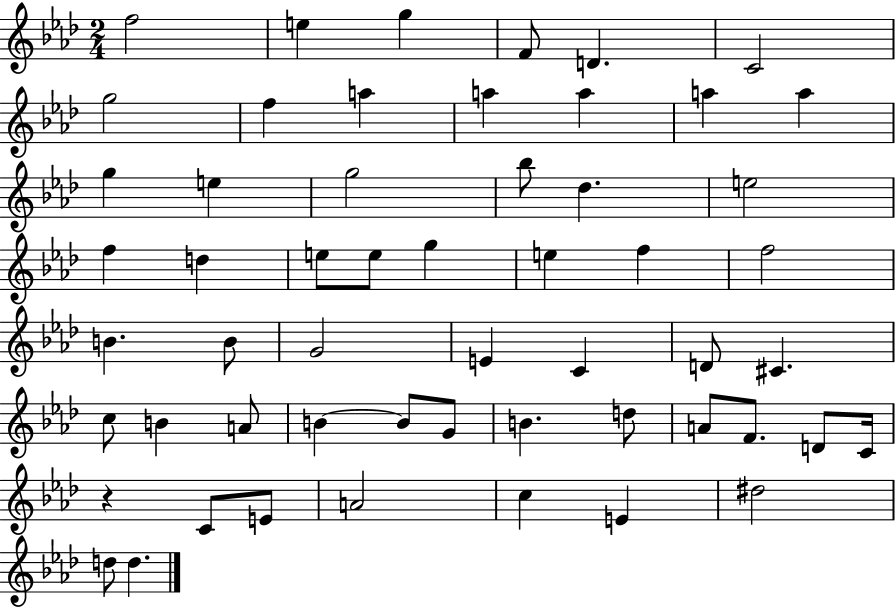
X:1
T:
M:2/4
L:1/8
K:Ab
f4 | =e2 g2 | F =D3 | C4 |
g4 | f2 =a2 | =a2 =a2 | =a2 =a2 |
g2 =e2 | g4 | b d3 | =e4 |
f2 =d2 | =e =e g2 | =e2 f2 | f4 |
=B3 =B | G4 | =E2 C2 | =D ^C3 |
c =B2 =A | =B2- =B G | =B3 =d | =A F3/2 =D C/2 |
z2 C =E | =A4 | c2 =E2 | ^d4 |
=d =d3 |]